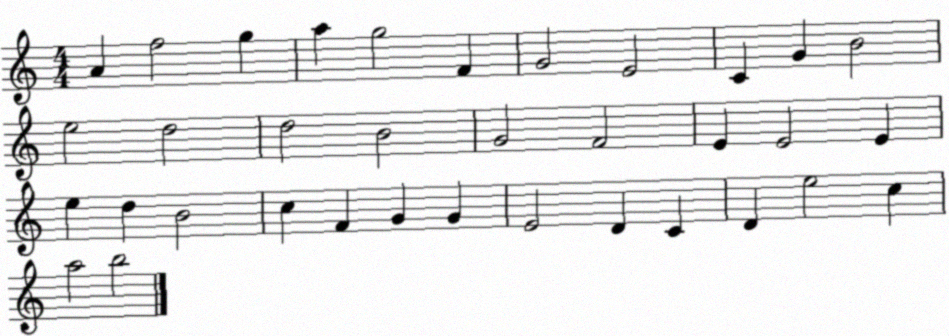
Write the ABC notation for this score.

X:1
T:
M:4/4
L:1/8
K:C
A2 f4 g2 | a2 g4 F2 | G4 E4 | C2 G2 B4 |
e4 d4 | d4 B4 | G4 F4 | E2 E4 E2 |
e2 d2 B4 | c2 F2 G2 G2 | E4 D2 C2 | D2 e4 c2 |
a4 b4 |]